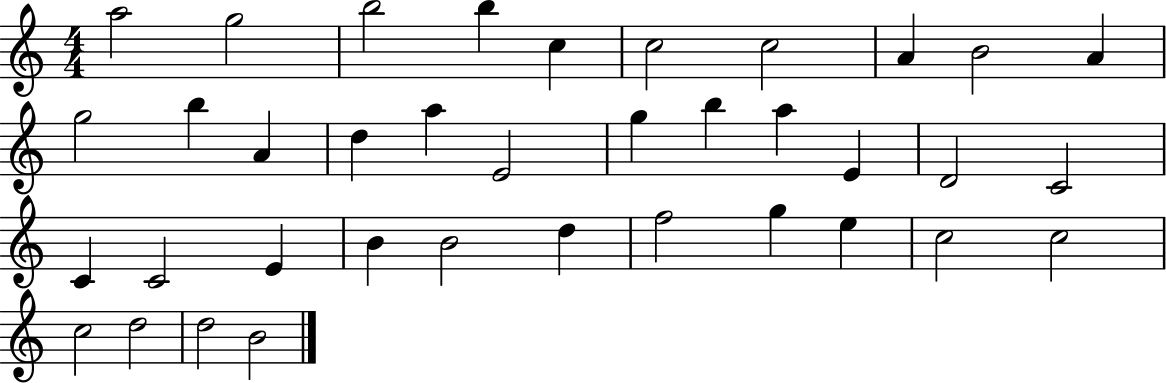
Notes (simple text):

A5/h G5/h B5/h B5/q C5/q C5/h C5/h A4/q B4/h A4/q G5/h B5/q A4/q D5/q A5/q E4/h G5/q B5/q A5/q E4/q D4/h C4/h C4/q C4/h E4/q B4/q B4/h D5/q F5/h G5/q E5/q C5/h C5/h C5/h D5/h D5/h B4/h